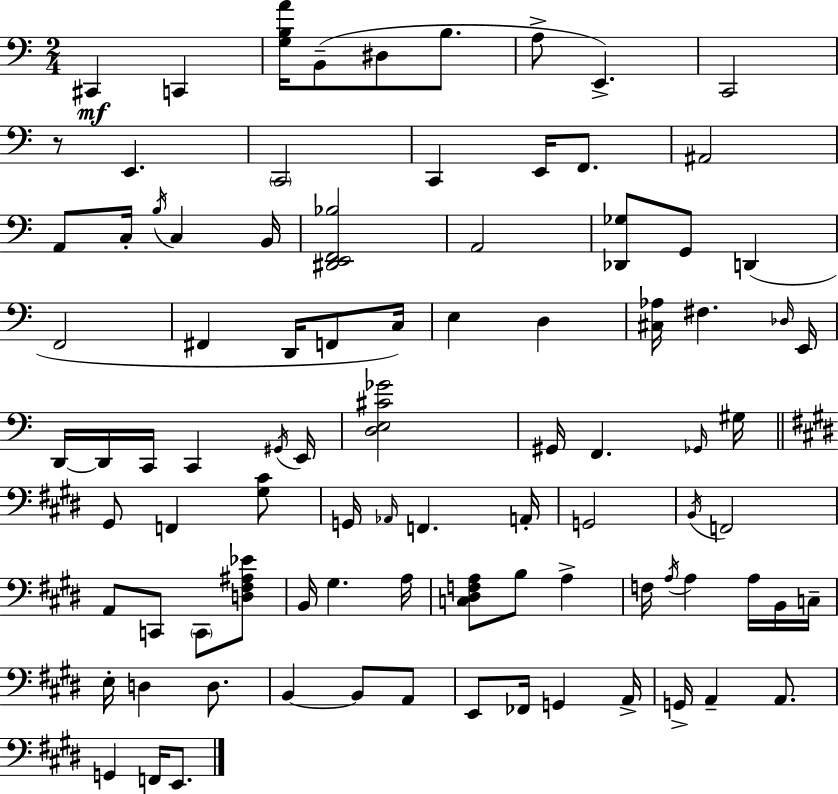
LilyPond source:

{
  \clef bass
  \numericTimeSignature
  \time 2/4
  \key a \minor
  cis,4\mf c,4 | <g b a'>16 b,8--( dis8 b8. | a8-> e,4.->) | c,2 | \break r8 e,4. | \parenthesize c,2 | c,4 e,16 f,8. | ais,2 | \break a,8 c16-. \acciaccatura { b16 } c4 b,16 | <dis, e, f, bes>2 | a,2 | <des, ges>8 g,8 d,4( | \break f,2 | fis,4 d,16 f,8 c16) | e4 d4 | <cis aes>16 fis4. \grace { des16 } e,16 | \break d,16~ d,16 c,16 c,4 \acciaccatura { gis,16 } e,16 | <d e cis' ges'>2 | gis,16 f,4. \grace { ges,16 } gis16 | \bar "||" \break \key e \major gis,8 f,4 <gis cis'>8 | g,16 \grace { aes,16 } f,4. a,16-. | g,2 | \acciaccatura { b,16 } f,2 | \break a,8 c,8 \parenthesize c,8 <d fis ais ees'>8 | b,16 gis4. a16 | <c dis f a>8 b8 a4-> | f16 \acciaccatura { a16 } a4 a16 b,16 c16-- | \break e16-. d4 d8. | b,4~ b,8 a,8 | e,8 fes,16 g,4 a,16-> | g,16-> a,4-- a,8. | \break g,4 f,16 e,8. | \bar "|."
}